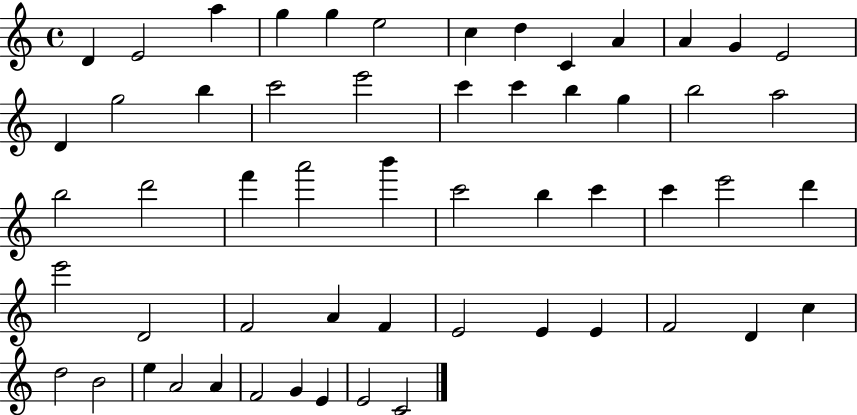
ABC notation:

X:1
T:
M:C
L:1/8
K:C
D2 E4 a2 | g2 g2 e4 | c2 d2 C2 A2 | A2 G2 E4 |
D2 g4 b2 | c'4 e'4 | c'2 c'2 b2 g2 | b4 a4 |
b4 d'4 | f'2 a'4 b'2 | c'4 b2 c'2 | c'2 e'4 d'2 |
e'4 D4 | F4 A2 F2 | E4 E2 E2 | F4 D2 c2 |
d4 B4 | e2 A4 A2 | F4 G2 E2 | E4 C4 |]